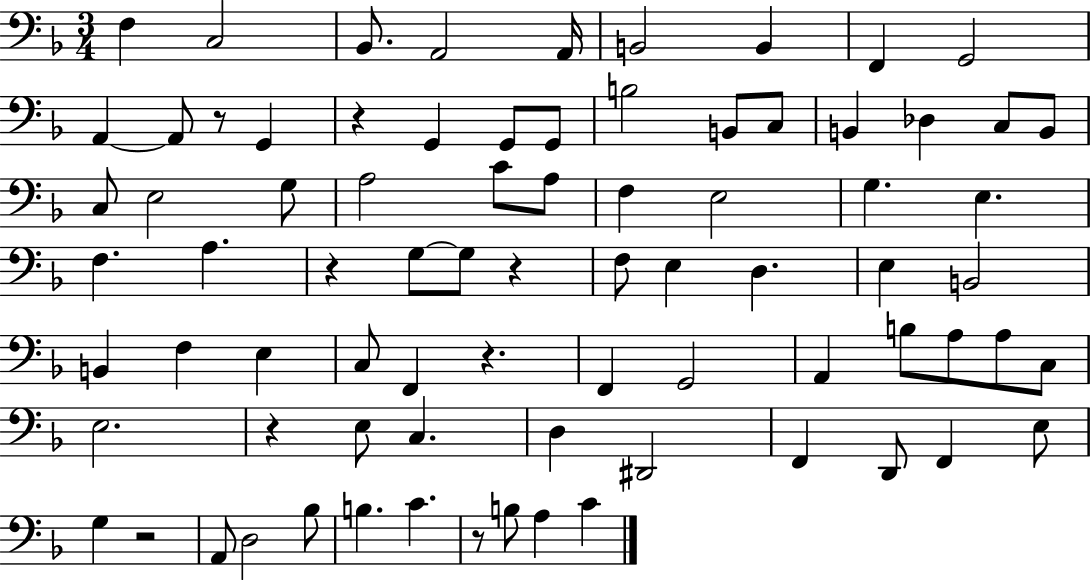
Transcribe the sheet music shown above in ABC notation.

X:1
T:
M:3/4
L:1/8
K:F clef=bass
F,2 C,4 | B,,3/2 A,,4 A,,/2 | =B,,4 =B,,2 | F,,2 G,,4 |
A,,2- A,, z G,,2 | z2 G,,2 G,, G,, | =B,4 =B,, C, | =B,,2 _D,2 C, =B,, |
C, E,4 G, | A,4 C A, | F,2 E,4 | G,3 E,3 |
F,3 A,3 | z2 G,- G, z2 | F, E,2 D,3 | E,2 =B,,4 |
=B,,2 F,2 E,2 | C, F,,2 z3 | F,,2 G,,4 | A,,2 =B, A, A, C, |
E,6 | z2 E, C,3 | D,2 ^D,,4 | F,,2 D,, F,,2 E, |
G,2 z4 | A,, D,4 B, | =B,3 C3 | z =B, A,2 C2 |]